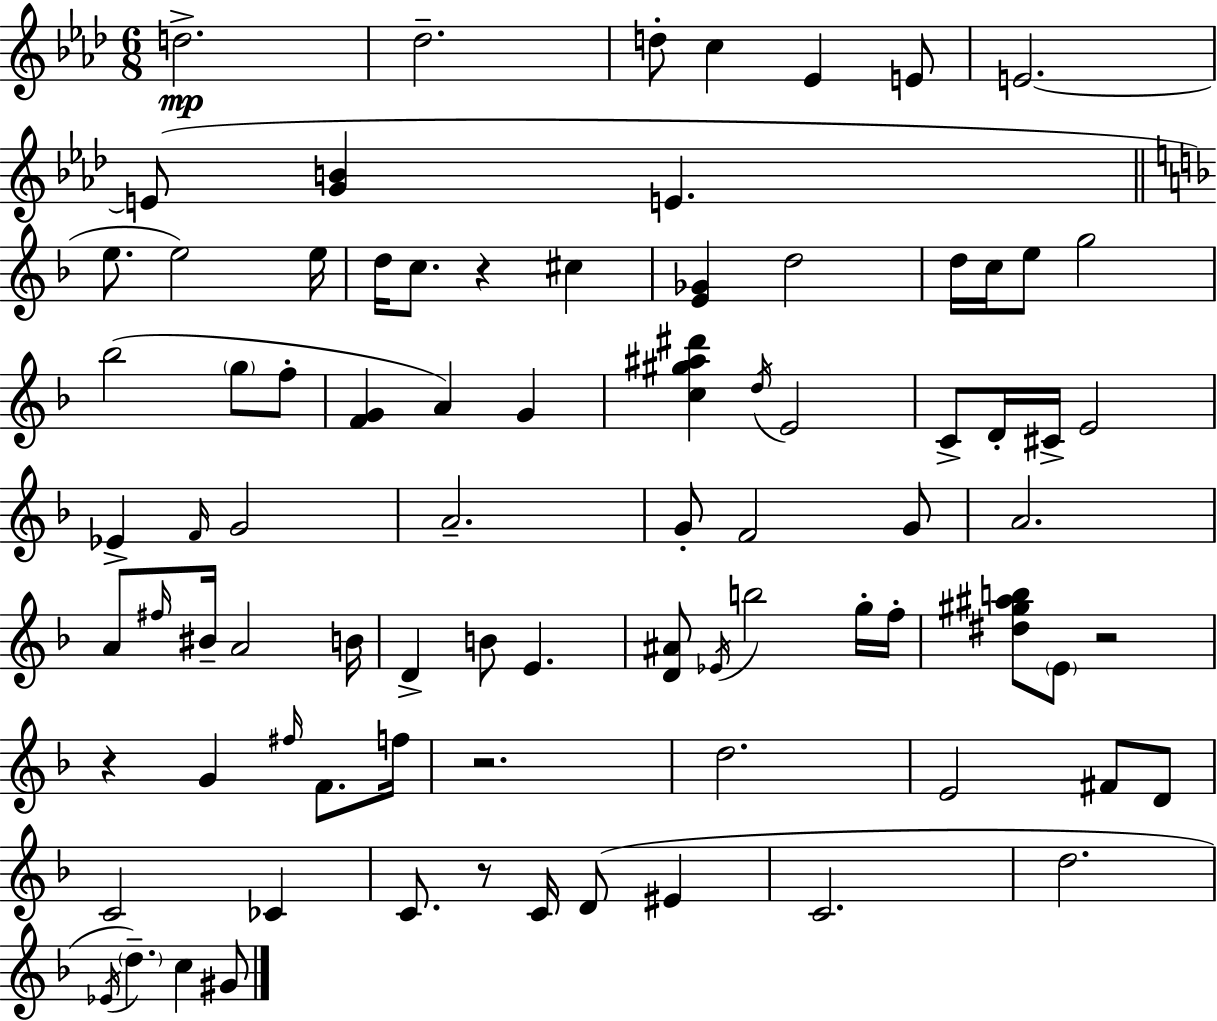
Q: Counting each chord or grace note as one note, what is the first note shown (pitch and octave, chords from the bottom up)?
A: D5